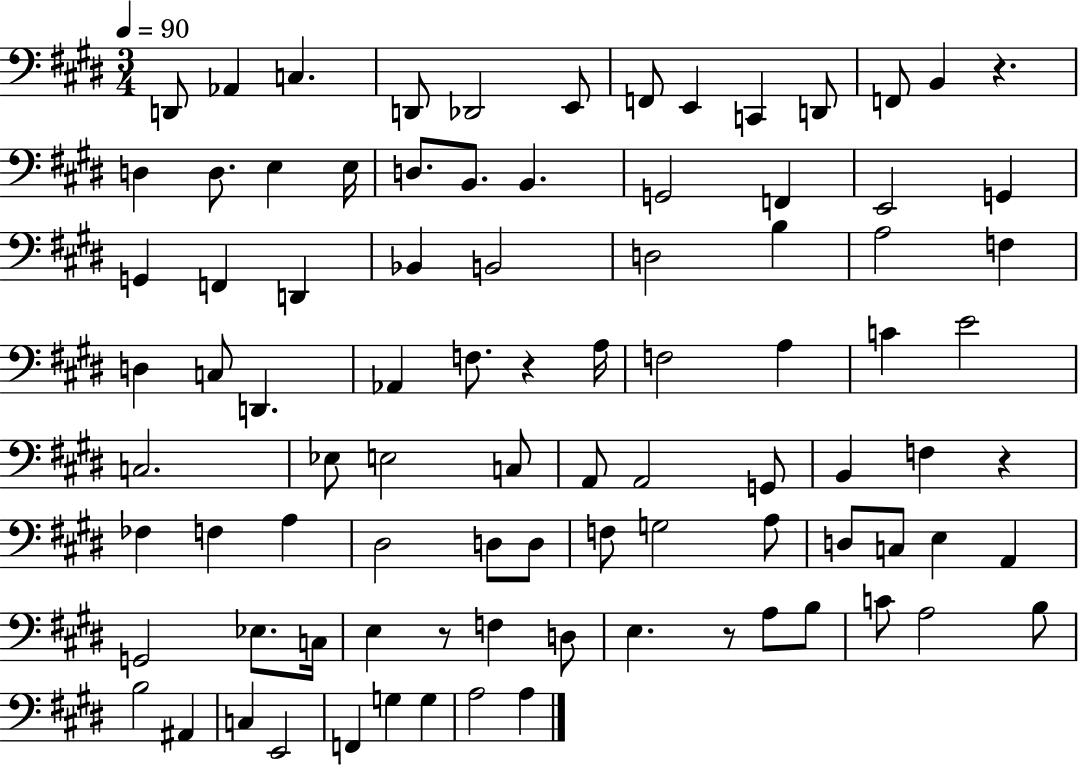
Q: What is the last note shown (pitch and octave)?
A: A3